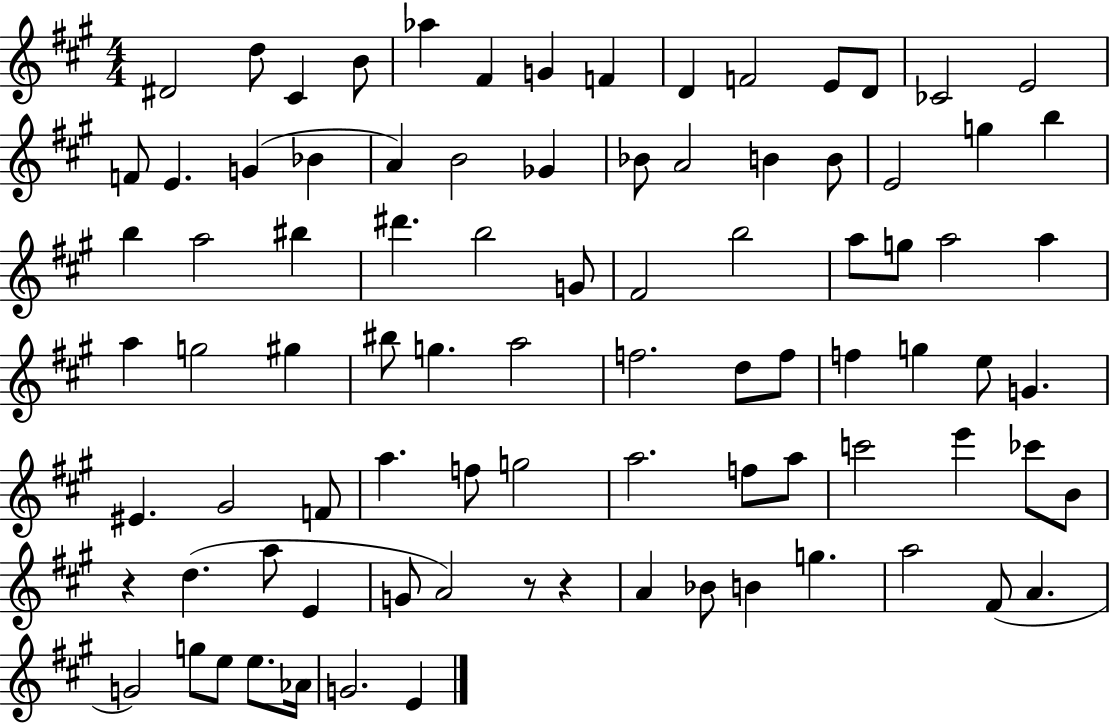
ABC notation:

X:1
T:
M:4/4
L:1/8
K:A
^D4 =d C2 B | _a2 F2 =G2 =F2 | D2 =F4 E D | _C4 E4 |
=F E3 (=G2 _B2 | A2) B4 _G2 | _B A4 =B2 =B | E4 =g2 b2 |
b2 a4 ^b2 | ^d'3 b4 =G | F4 b4 | a =g a4 a2 |
a2 =g4 ^g2 | ^b =g3 a4 | =f6 d =f | =f2 =g2 e =G3 |
^E3 G4 =F | a3 =f =g4 | a6 =f a | =c'4 e'2 _c' B |
z2 (d3 a E2 | =G A4) z z2 | A2 _B =B2 =g3 | a4 (F A3 |
=G4) =g e e3/2 _A/2 | =G6 E2 |]